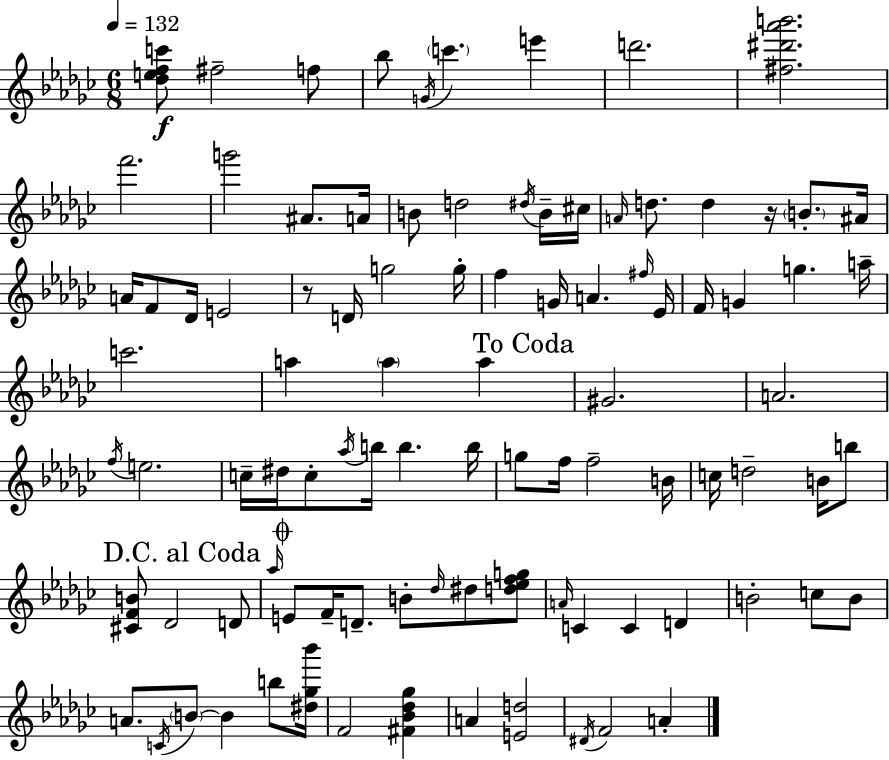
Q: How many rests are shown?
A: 2